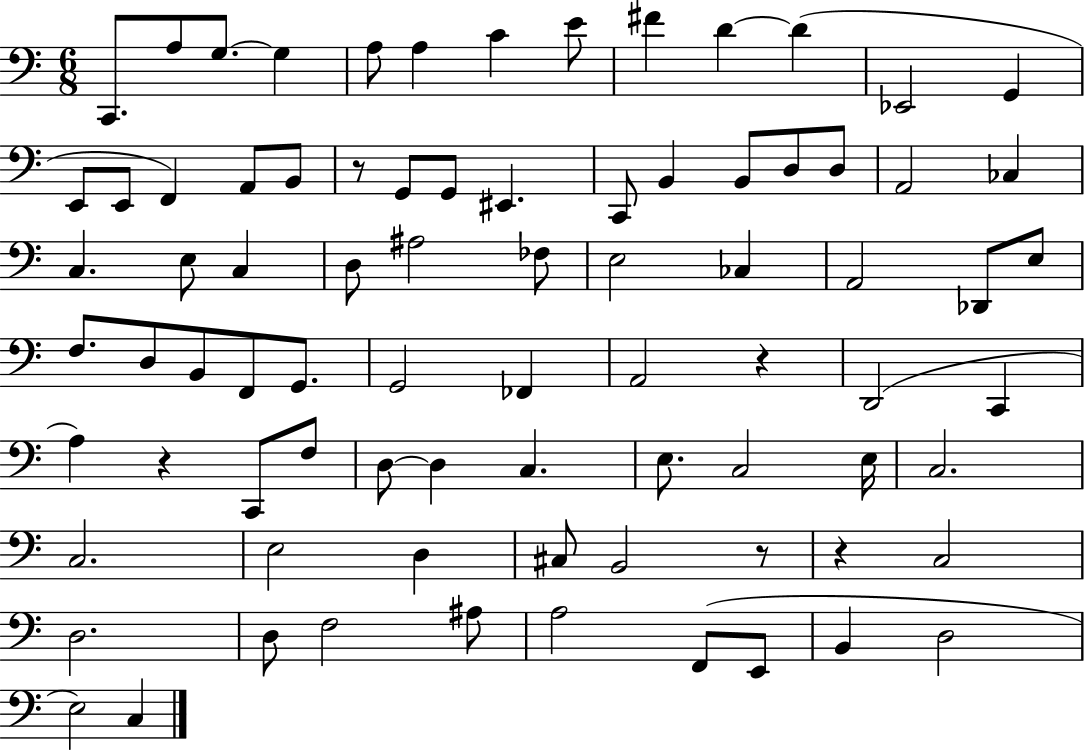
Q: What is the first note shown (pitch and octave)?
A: C2